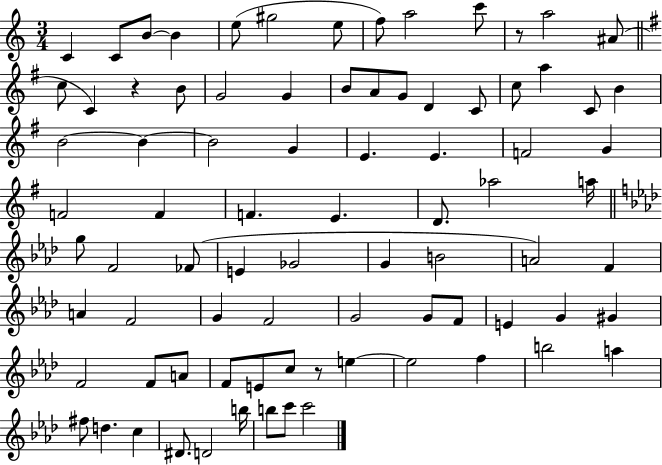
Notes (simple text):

C4/q C4/e B4/e B4/q E5/e G#5/h E5/e F5/e A5/h C6/e R/e A5/h A#4/e C5/e C4/q R/q B4/e G4/h G4/q B4/e A4/e G4/e D4/q C4/e C5/e A5/q C4/e B4/q B4/h B4/q B4/h G4/q E4/q. E4/q. F4/h G4/q F4/h F4/q F4/q. E4/q. D4/e. Ab5/h A5/s G5/e F4/h Fb4/e E4/q Gb4/h G4/q B4/h A4/h F4/q A4/q F4/h G4/q F4/h G4/h G4/e F4/e E4/q G4/q G#4/q F4/h F4/e A4/e F4/e E4/e C5/e R/e E5/q E5/h F5/q B5/h A5/q F#5/e D5/q. C5/q D#4/e. D4/h B5/s B5/e C6/e C6/h